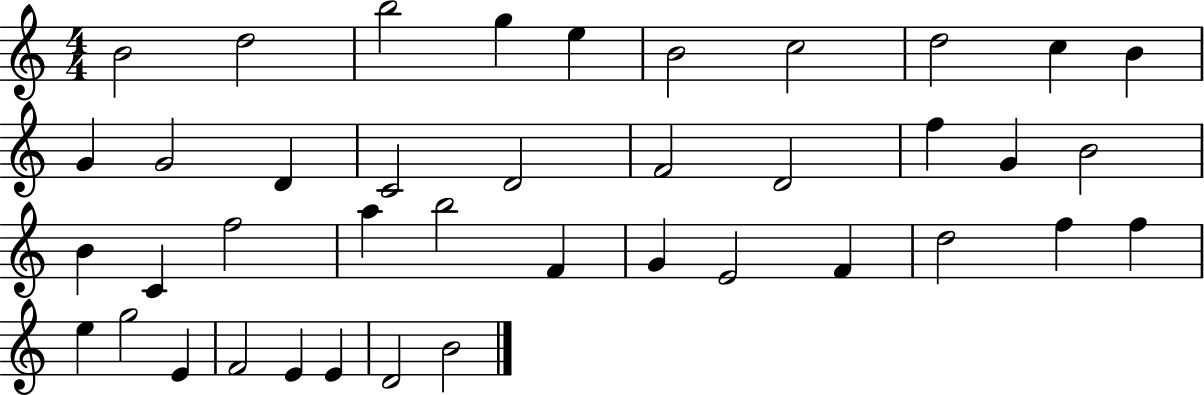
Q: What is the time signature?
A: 4/4